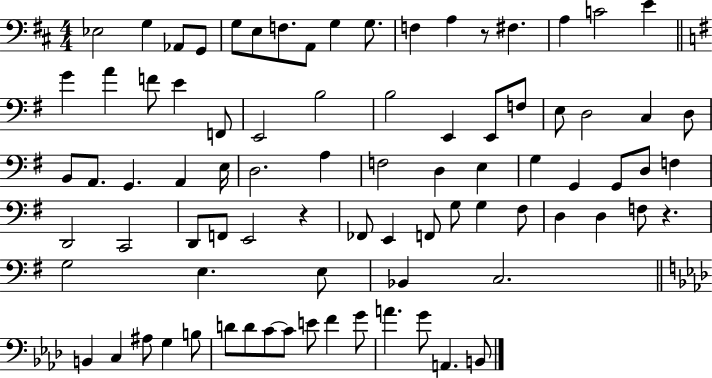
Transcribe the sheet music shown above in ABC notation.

X:1
T:
M:4/4
L:1/8
K:D clef=bass
_E,4 G,2 _A,, G,, | G, E, =F,3/2 A,, G,2 G,3/2 | =F,2 A,2 z ^F,3 | A,2 =C4 E2 ||
K:G clef=bass
G2 A2 =F E2 =F,, | E,,4 B,4 | B,4 E,,2 E,, =F, | E, D,4 C,2 D, |
B,, A,,3/2 G,,3 A,,2 E,/2 | D,6 A,2 | =F,4 D,2 E,2 | G,2 G,,2 G,, D, =F,2 |
D,,4 C,,4 | D,, =F,, E,,4 z2 | _F,, E,,2 =F,, G, G,2 ^F, | D,2 D,2 =F, z3 |
G,4 E,3 E, | _B,,2 C,6 ||
K:Ab clef=bass
=B,,2 C,2 ^A, G,2 =B, | =D =D C- C =E F2 G | =A3 G =A,,3 =B,, |]